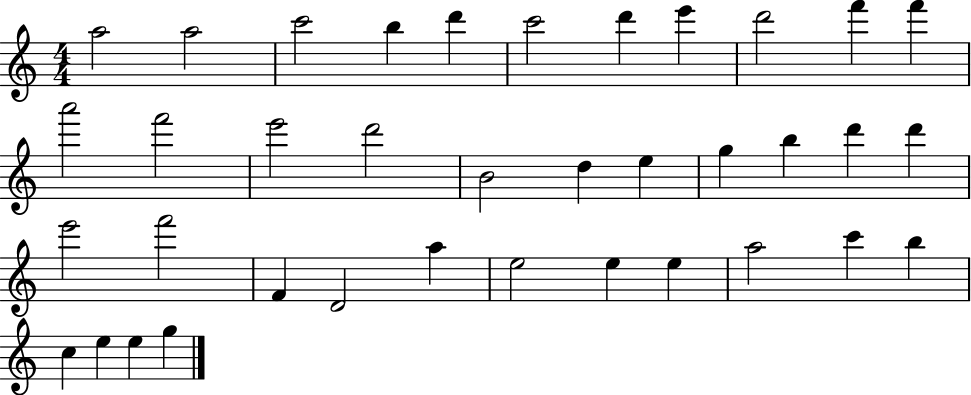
{
  \clef treble
  \numericTimeSignature
  \time 4/4
  \key c \major
  a''2 a''2 | c'''2 b''4 d'''4 | c'''2 d'''4 e'''4 | d'''2 f'''4 f'''4 | \break a'''2 f'''2 | e'''2 d'''2 | b'2 d''4 e''4 | g''4 b''4 d'''4 d'''4 | \break e'''2 f'''2 | f'4 d'2 a''4 | e''2 e''4 e''4 | a''2 c'''4 b''4 | \break c''4 e''4 e''4 g''4 | \bar "|."
}